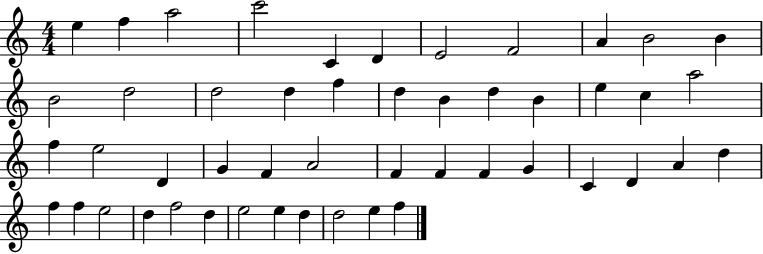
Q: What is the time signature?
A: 4/4